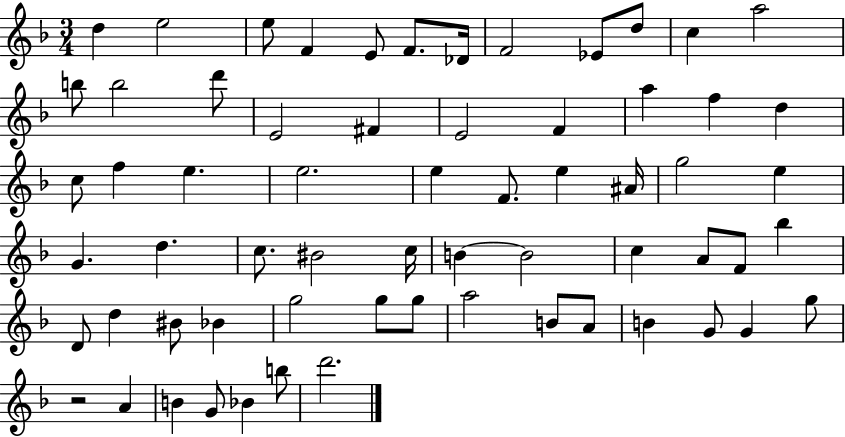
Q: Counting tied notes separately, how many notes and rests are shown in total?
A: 64